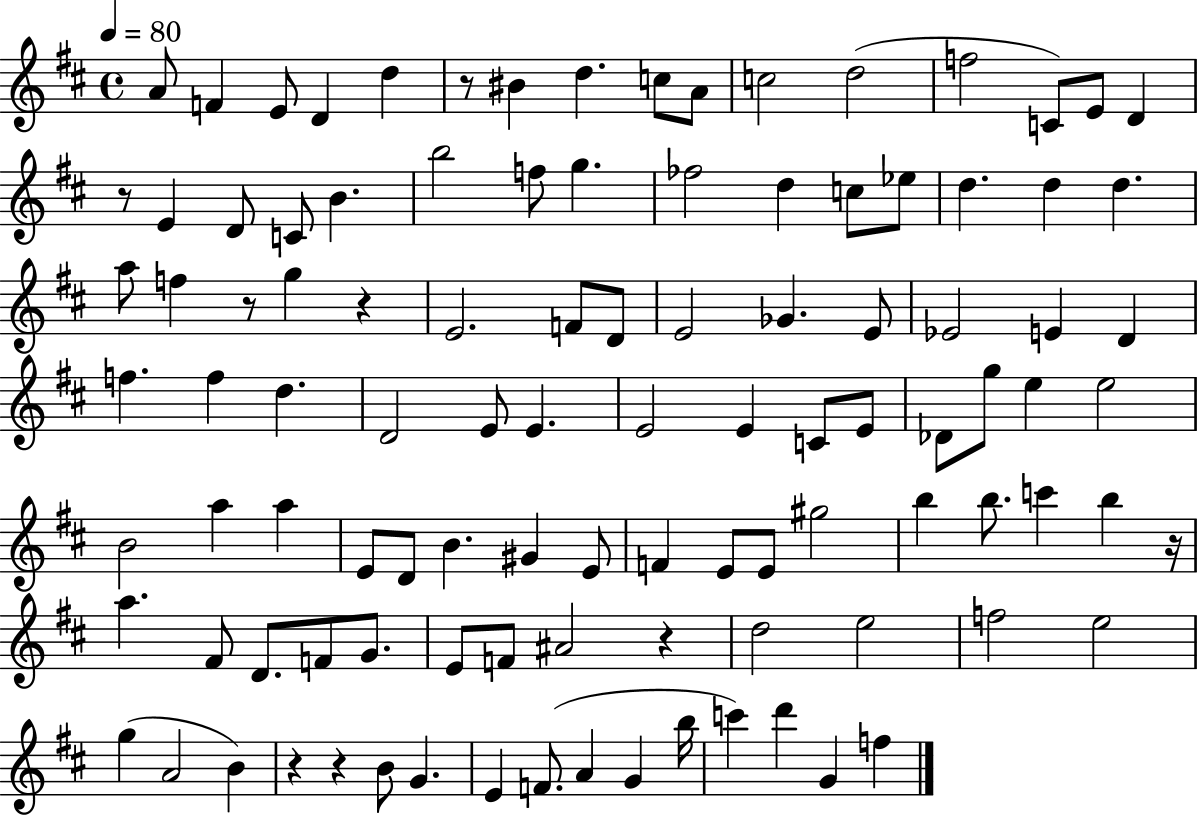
A4/e F4/q E4/e D4/q D5/q R/e B#4/q D5/q. C5/e A4/e C5/h D5/h F5/h C4/e E4/e D4/q R/e E4/q D4/e C4/e B4/q. B5/h F5/e G5/q. Fb5/h D5/q C5/e Eb5/e D5/q. D5/q D5/q. A5/e F5/q R/e G5/q R/q E4/h. F4/e D4/e E4/h Gb4/q. E4/e Eb4/h E4/q D4/q F5/q. F5/q D5/q. D4/h E4/e E4/q. E4/h E4/q C4/e E4/e Db4/e G5/e E5/q E5/h B4/h A5/q A5/q E4/e D4/e B4/q. G#4/q E4/e F4/q E4/e E4/e G#5/h B5/q B5/e. C6/q B5/q R/s A5/q. F#4/e D4/e. F4/e G4/e. E4/e F4/e A#4/h R/q D5/h E5/h F5/h E5/h G5/q A4/h B4/q R/q R/q B4/e G4/q. E4/q F4/e. A4/q G4/q B5/s C6/q D6/q G4/q F5/q